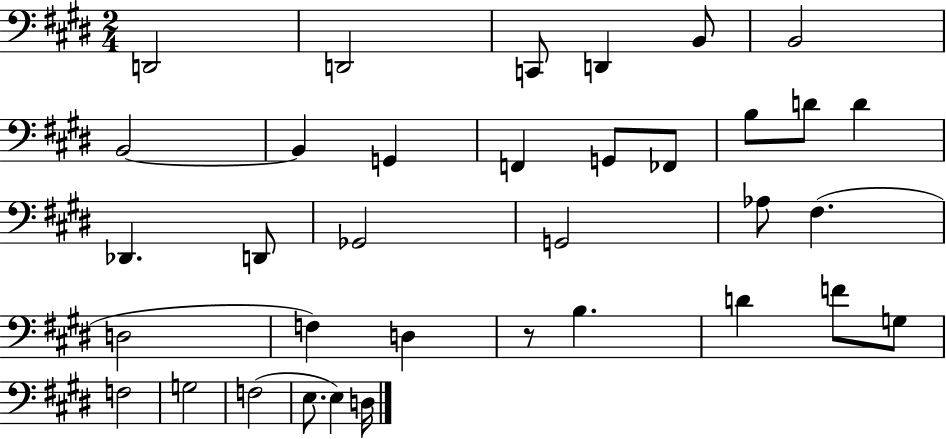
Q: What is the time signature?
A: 2/4